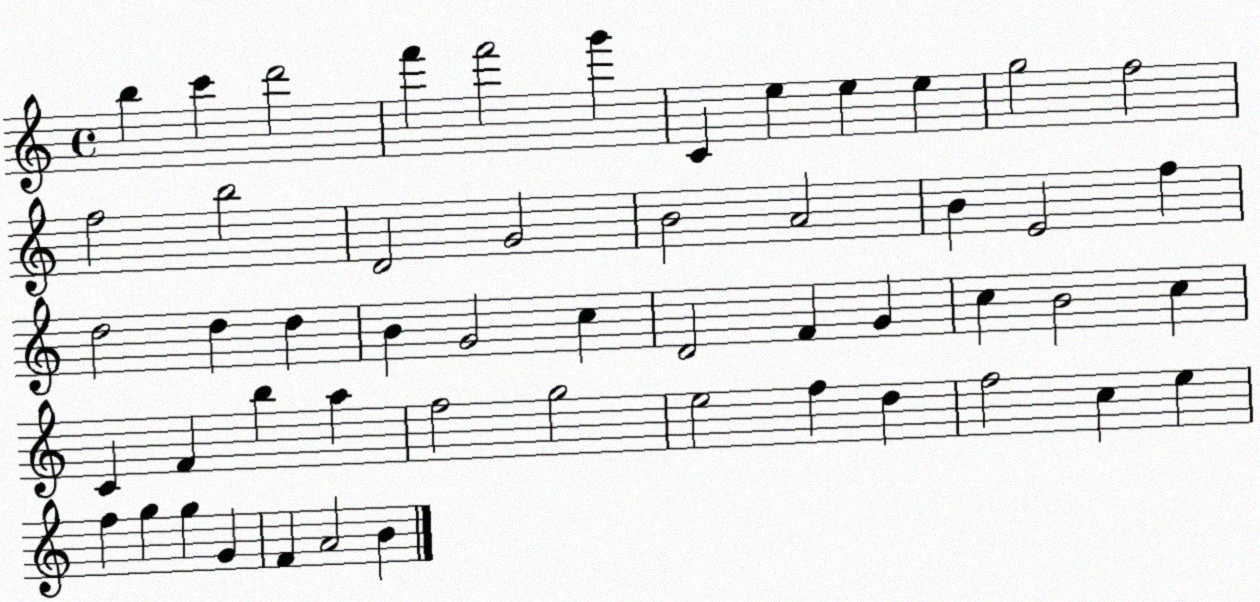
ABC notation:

X:1
T:
M:C
L:1/8
K:C
b2 c'2 d'4 | f'2 f'4 g'2 | C2 e2 e2 e2 | g4 f4 |
f4 b4 | D4 G4 | B4 A4 | B2 E4 f2 |
d4 d2 d2 | B2 G4 c2 | D4 F2 G2 | c2 B4 c2 |
C2 F2 b2 a2 | f4 g4 | e4 f2 d2 | f4 c2 e2 |
f2 g2 g2 G2 | F2 A4 B2 |]